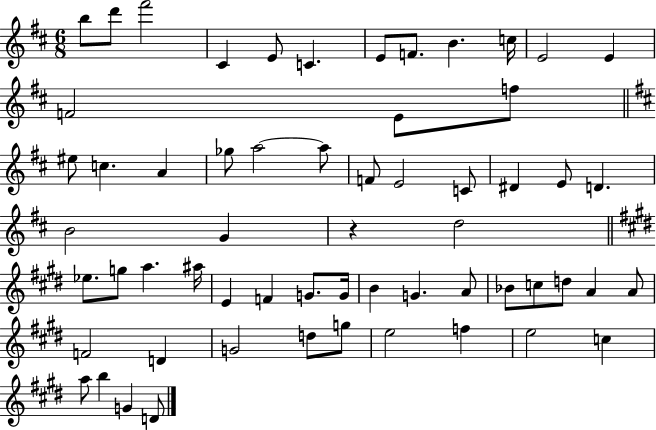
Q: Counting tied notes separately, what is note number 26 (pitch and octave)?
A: E4